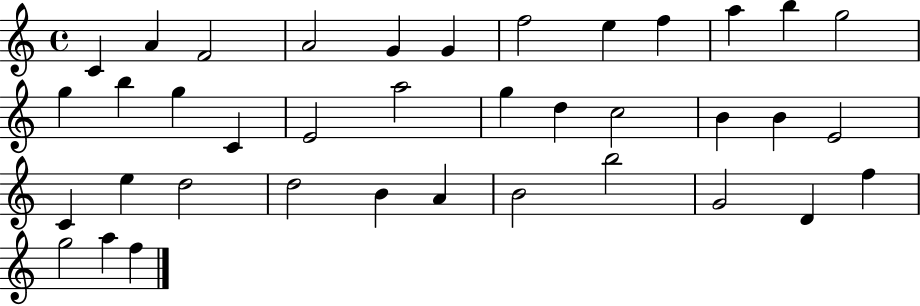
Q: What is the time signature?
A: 4/4